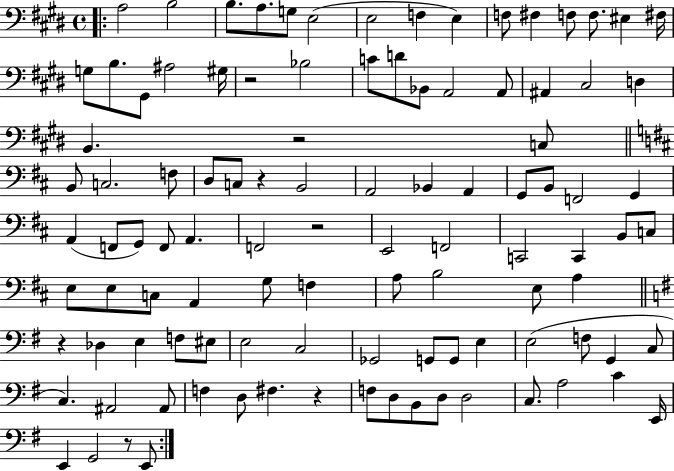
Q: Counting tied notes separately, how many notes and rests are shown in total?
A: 105